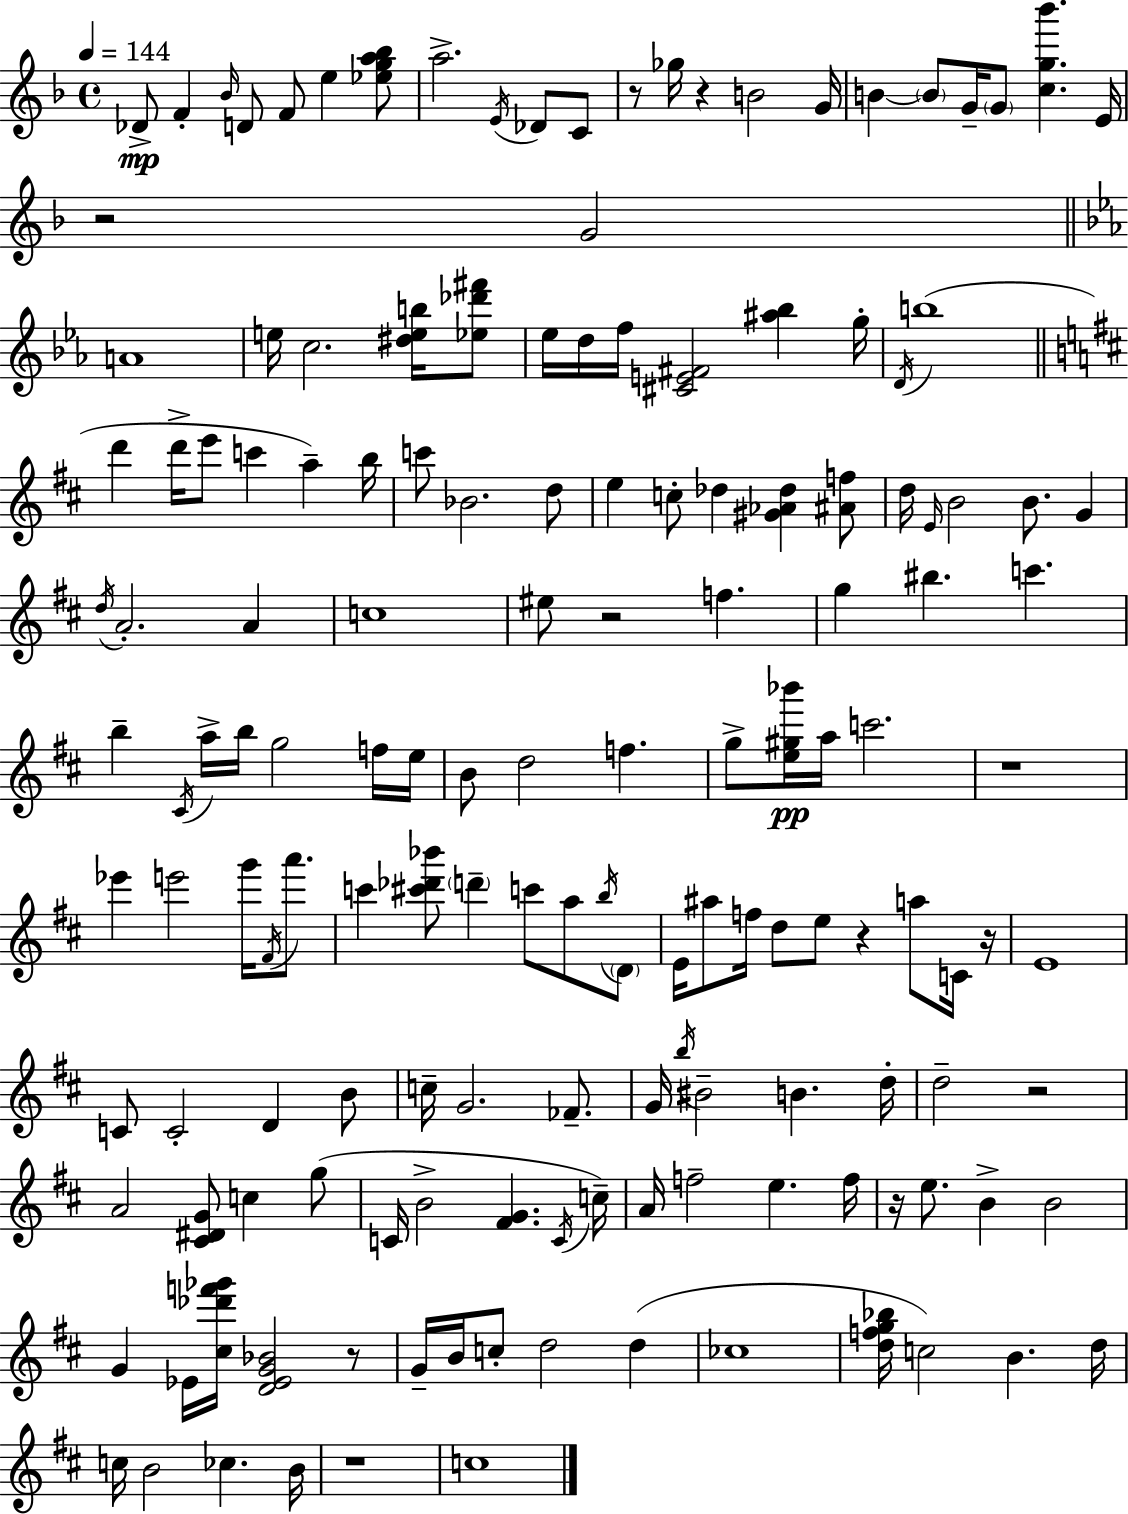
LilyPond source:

{
  \clef treble
  \time 4/4
  \defaultTimeSignature
  \key f \major
  \tempo 4 = 144
  des'8->\mp f'4-. \grace { bes'16 } d'8 f'8 e''4 <ees'' g'' a'' bes''>8 | a''2.-> \acciaccatura { e'16 } des'8 c'8 | r8 ges''16 r4 b'2 g'16 | b'4~ \parenthesize b'8 g'16-- \parenthesize g'8 <c'' g'' bes'''>4. e'16 | \break r2 g'2 | \bar "||" \break \key ees \major a'1 | e''16 c''2. <dis'' e'' b''>16 <ees'' des''' fis'''>8 | ees''16 d''16 f''16 <cis' e' fis'>2 <ais'' bes''>4 g''16-. | \acciaccatura { d'16 } b''1( | \break \bar "||" \break \key d \major d'''4 d'''16-> e'''8 c'''4 a''4--) b''16 | c'''8 bes'2. d''8 | e''4 c''8-. des''4 <gis' aes' des''>4 <ais' f''>8 | d''16 \grace { e'16 } b'2 b'8. g'4 | \break \acciaccatura { d''16 } a'2.-. a'4 | c''1 | eis''8 r2 f''4. | g''4 bis''4. c'''4. | \break b''4-- \acciaccatura { cis'16 } a''16-> b''16 g''2 f''16 e''16 | b'8 d''2 f''4. | g''8-> <e'' gis'' bes'''>16\pp a''16 c'''2. | r1 | \break ees'''4 e'''2 g'''16 \acciaccatura { fis'16 } a'''8. | c'''4 <cis''' des''' bes'''>8 \parenthesize d'''4-- c'''8 a''8 \acciaccatura { b''16 } \parenthesize d'8 | e'16 ais''8 f''16 d''8 e''8 r4 a''8 c'16 r16 | e'1 | \break c'8 c'2-. d'4 b'8 | c''16-- g'2. fes'8.-- | g'16 \acciaccatura { b''16 } bis'2-- b'4. d''16-. | d''2-- r2 | \break a'2 <cis' dis' g'>8 c''4 g''8( | c'16 b'2-> <fis' g'>4. \acciaccatura { c'16 } c''16--) | a'16 f''2-- e''4. f''16 | r16 e''8. b'4-> b'2 | \break g'4 ees'16 <cis'' des''' f''' ges'''>16 <d' ees' g' bes'>2 r8 | g'16-- b'16 c''8-. d''2 d''4( | ces''1 | <d'' f'' g'' bes''>16 c''2) b'4. d''16 | \break c''16 b'2 ces''4. b'16 | r1 | c''1 | \bar "|."
}